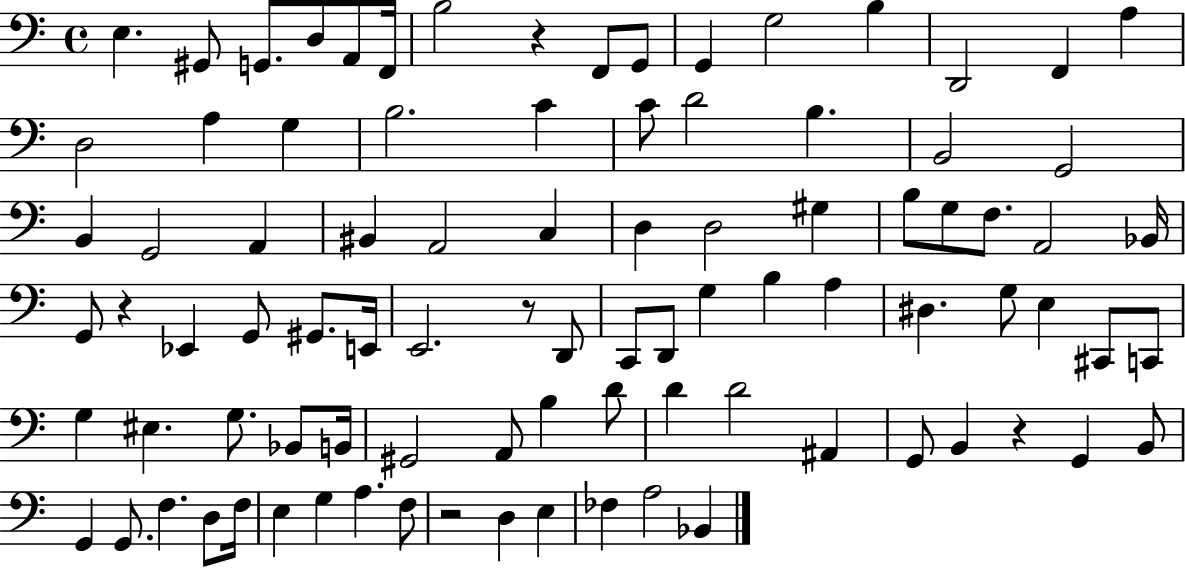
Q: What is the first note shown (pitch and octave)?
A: E3